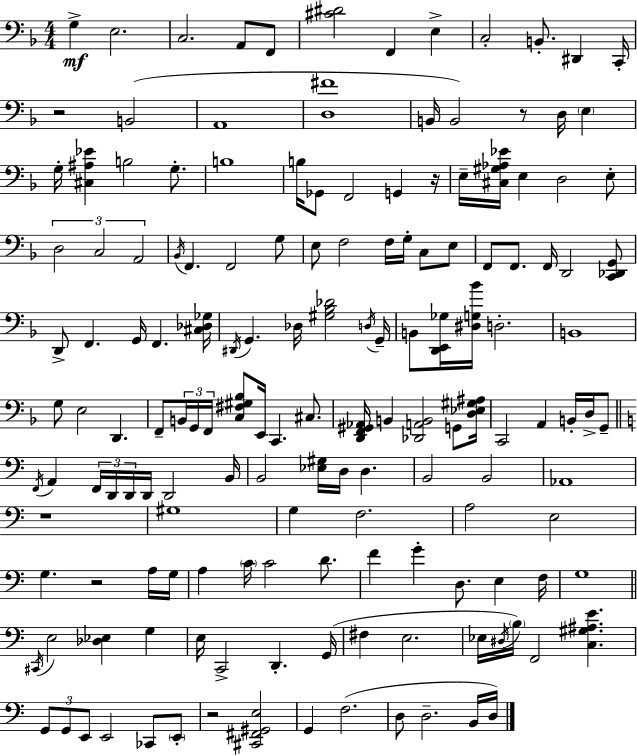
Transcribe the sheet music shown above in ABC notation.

X:1
T:
M:4/4
L:1/8
K:Dm clef=bass
!mf!!accent!G,2 E,6 | C,6 A,, F,, | [^C^D]4 F,,2 !accent!E,2 | .C,4 .=B,,3/2 ^D,,2 .C,,/2 |
z4 (=B,,4 | A,,8 | [D,^F]8 | =B,,/2 =B,,4) z D,/2 E,2 |
.G,/2 [^C,^A,_E]2 =B,4 .G,3/2 | =B,8 | =B,/2 _G,, F,,4 =G,,2 z/2 | !tenuto!E,/2 [^C,^G,_A,_E]/2 =E,2 D,4 .=E, |
(3D,4 C,4 A,,4 | {/B,,/2} F,,3 F,,4 G, | E, F,4 F,/2 .G,/2 C, E, | F,, F,,3/2 F,,/2 D,,4 [C,,_D,,G,,] |
!accent!D,, F,,3 G,,/2 F,,3 [^C,_D,_G,]/2 | {/^D,,/2} G,,3 _D,/2 [^G,B,_D]4 {/=D,/2} !tenuto!=G,,/2 | =B,, [D,,E,,_G,]/2 [^D,=G,_B]/2 .=D,6 | =B,,8 |
G, E,4 D,,3 | !tenuto!F,, (3=B,,/2 G,,/2 F,,/2 [C,^F,^G,_B,] E,,/2 C,,3 ^C,3/2 | [D,,F,,^G,,_A,,]/2 =B,,2 [_D,,=A,,=B,,]4 =G,, [=D,_E,^G,^A,]/2 | C,,4 A,,2 .=B,,/2 !accent!D,/2 !tenuto!G,, ||
K:Am clef=bass
{/F,,/2} A,,2 (3F,,/2 D,,/2 D,,/2 D,,/2 D,,4 B,,/2 | B,,4 [_E,^G,]/2 D,/2 D,3 | B,,4 B,,4 | _A,,8 |
z8 | ^G,8 | G,2 F,6 | A,4 E,4 |
G,3 z4 A,/2 G,/2 | A,2 C/2 C4 D3/2 | F2 .G2 D,3/2 E,2 F,/2 | G,8 ||
K:Am clef=bass
{/^C,,/2} E,4 [_D,_E,]2 G,2 | E,/2 !accent!C,,4 .D,,3 (G,,/2 | ^F,2 E,6 | _E,/2 {/^D,/2} B,/2) F,,4 [C,^G,^A,=E]3 |
(3G,, G,, E,, E,,4 _C,, .E,, | z4 [^C,,^F,,^G,,E,]4 | G,,2 (F,6 | D, !tenuto!D,6 B,,/2 D,/2) |]